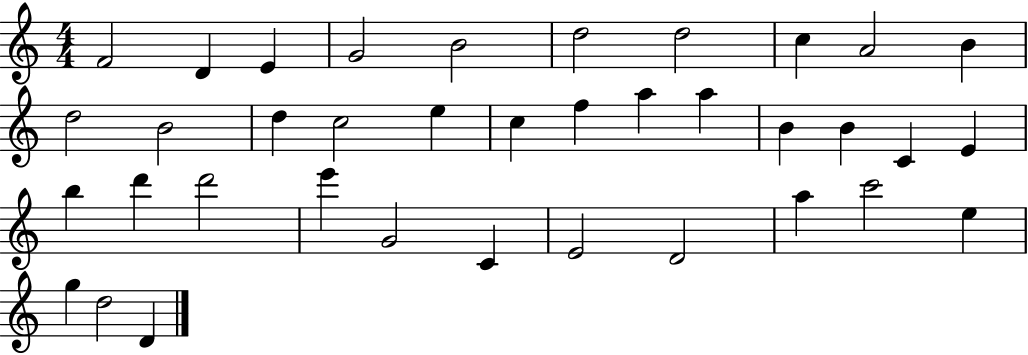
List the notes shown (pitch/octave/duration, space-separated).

F4/h D4/q E4/q G4/h B4/h D5/h D5/h C5/q A4/h B4/q D5/h B4/h D5/q C5/h E5/q C5/q F5/q A5/q A5/q B4/q B4/q C4/q E4/q B5/q D6/q D6/h E6/q G4/h C4/q E4/h D4/h A5/q C6/h E5/q G5/q D5/h D4/q